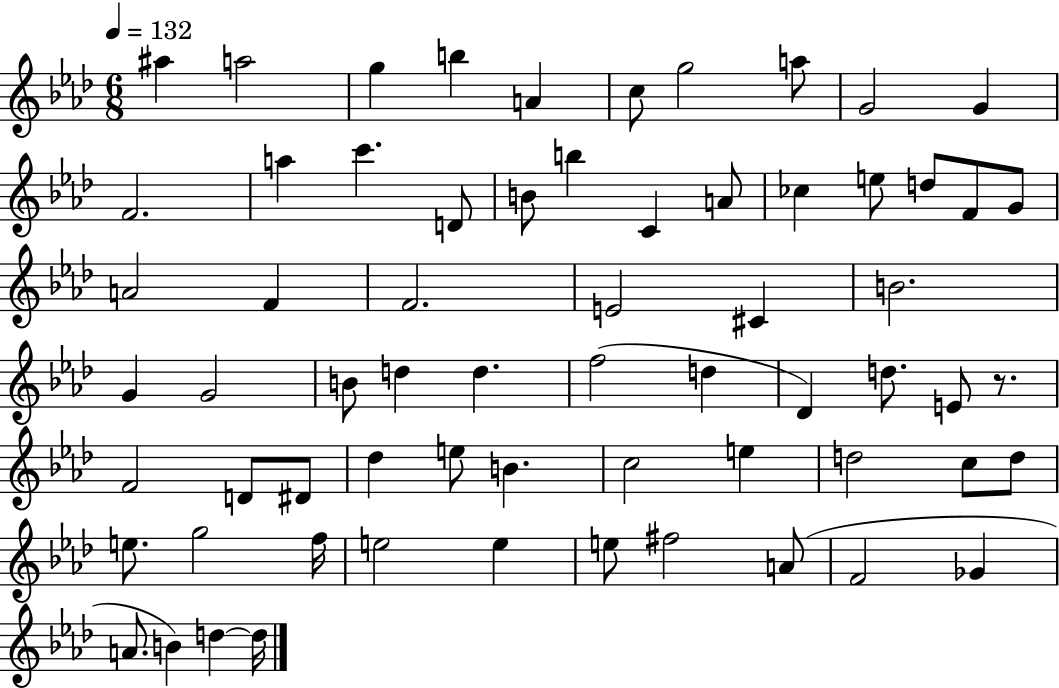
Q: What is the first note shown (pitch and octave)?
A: A#5